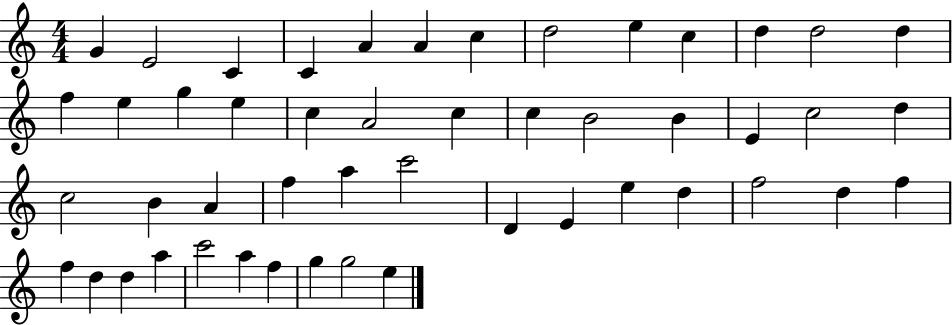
X:1
T:
M:4/4
L:1/8
K:C
G2 E4 C2 | C2 A2 A2 c2 | d4 e2 c2 | d2 d4 d2 |
f2 e2 g2 e2 | c2 A4 c2 | c2 B4 B2 | E2 c4 d2 |
c4 B2 A2 | f2 a2 c'4 | D2 E2 e2 d2 | f4 d2 f2 |
f2 d2 d2 a2 | c'4 a2 f2 | g2 g4 e2 |]